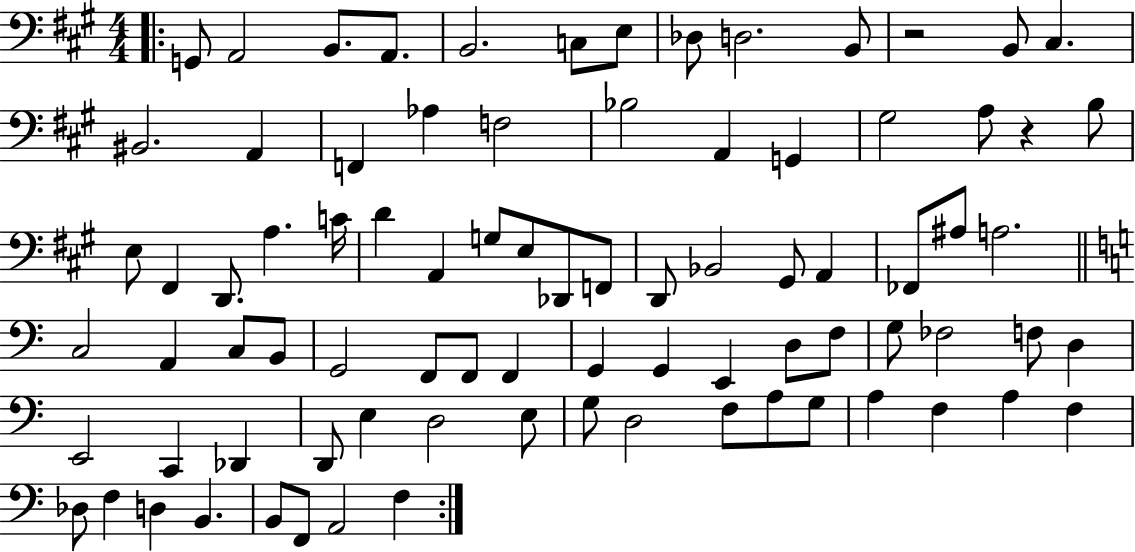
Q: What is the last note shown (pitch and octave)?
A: F3